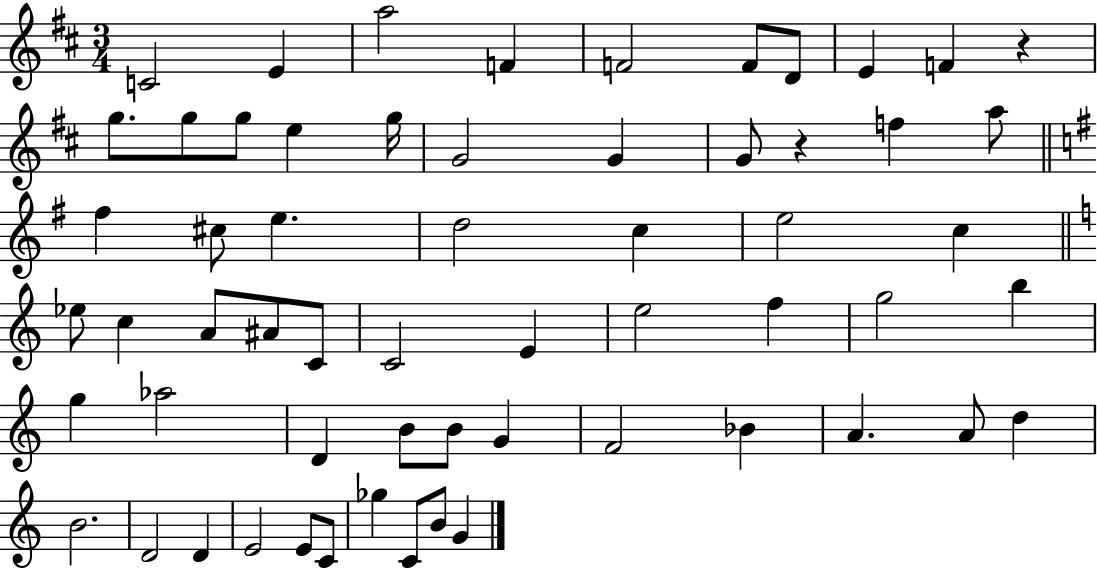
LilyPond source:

{
  \clef treble
  \numericTimeSignature
  \time 3/4
  \key d \major
  c'2 e'4 | a''2 f'4 | f'2 f'8 d'8 | e'4 f'4 r4 | \break g''8. g''8 g''8 e''4 g''16 | g'2 g'4 | g'8 r4 f''4 a''8 | \bar "||" \break \key g \major fis''4 cis''8 e''4. | d''2 c''4 | e''2 c''4 | \bar "||" \break \key c \major ees''8 c''4 a'8 ais'8 c'8 | c'2 e'4 | e''2 f''4 | g''2 b''4 | \break g''4 aes''2 | d'4 b'8 b'8 g'4 | f'2 bes'4 | a'4. a'8 d''4 | \break b'2. | d'2 d'4 | e'2 e'8 c'8 | ges''4 c'8 b'8 g'4 | \break \bar "|."
}